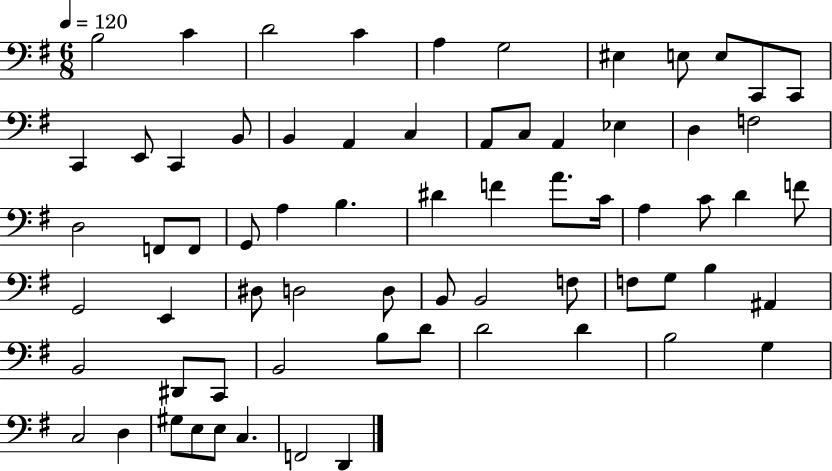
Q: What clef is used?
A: bass